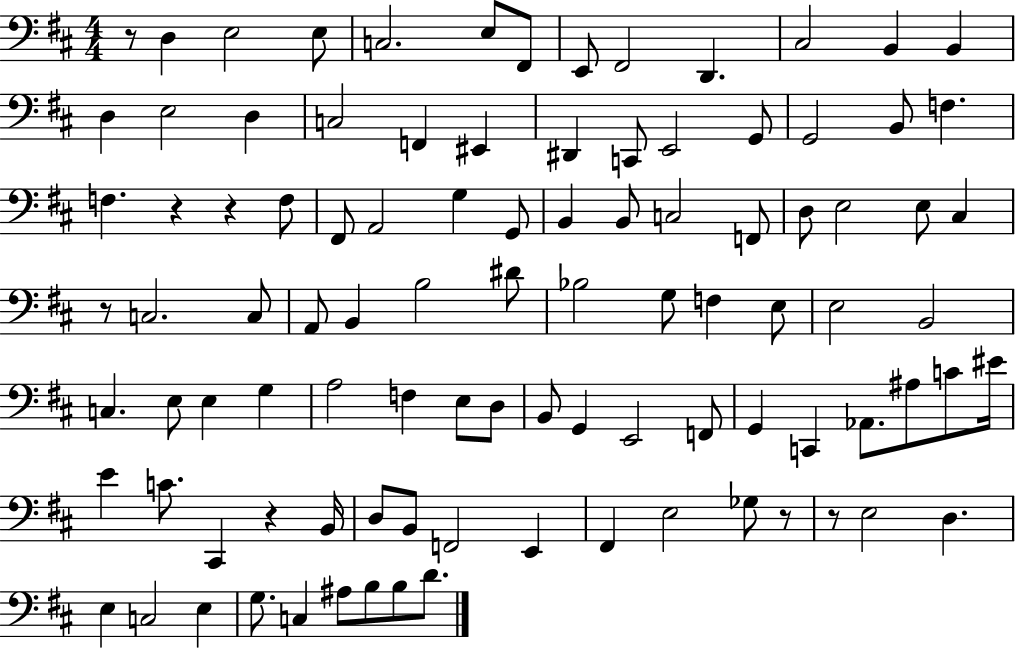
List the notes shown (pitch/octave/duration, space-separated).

R/e D3/q E3/h E3/e C3/h. E3/e F#2/e E2/e F#2/h D2/q. C#3/h B2/q B2/q D3/q E3/h D3/q C3/h F2/q E#2/q D#2/q C2/e E2/h G2/e G2/h B2/e F3/q. F3/q. R/q R/q F3/e F#2/e A2/h G3/q G2/e B2/q B2/e C3/h F2/e D3/e E3/h E3/e C#3/q R/e C3/h. C3/e A2/e B2/q B3/h D#4/e Bb3/h G3/e F3/q E3/e E3/h B2/h C3/q. E3/e E3/q G3/q A3/h F3/q E3/e D3/e B2/e G2/q E2/h F2/e G2/q C2/q Ab2/e. A#3/e C4/e E#4/s E4/q C4/e. C#2/q R/q B2/s D3/e B2/e F2/h E2/q F#2/q E3/h Gb3/e R/e R/e E3/h D3/q. E3/q C3/h E3/q G3/e. C3/q A#3/e B3/e B3/e D4/e.